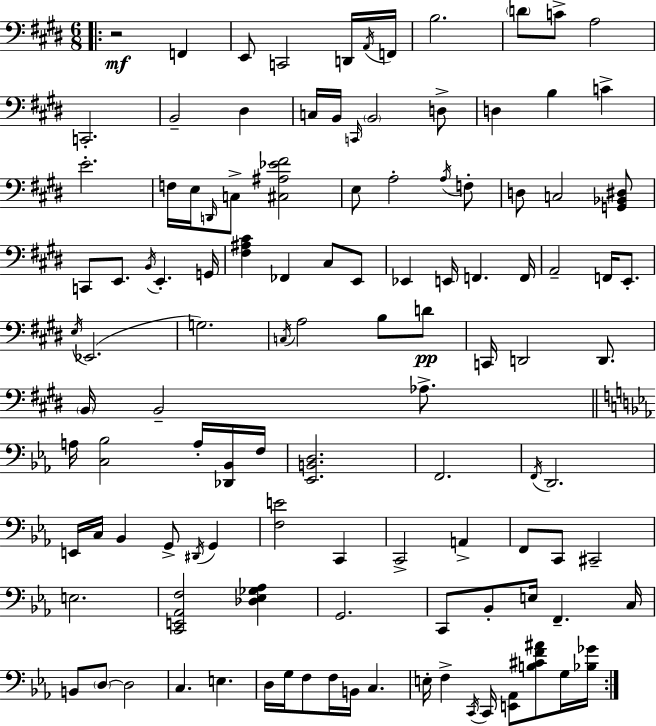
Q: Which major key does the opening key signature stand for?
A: E major